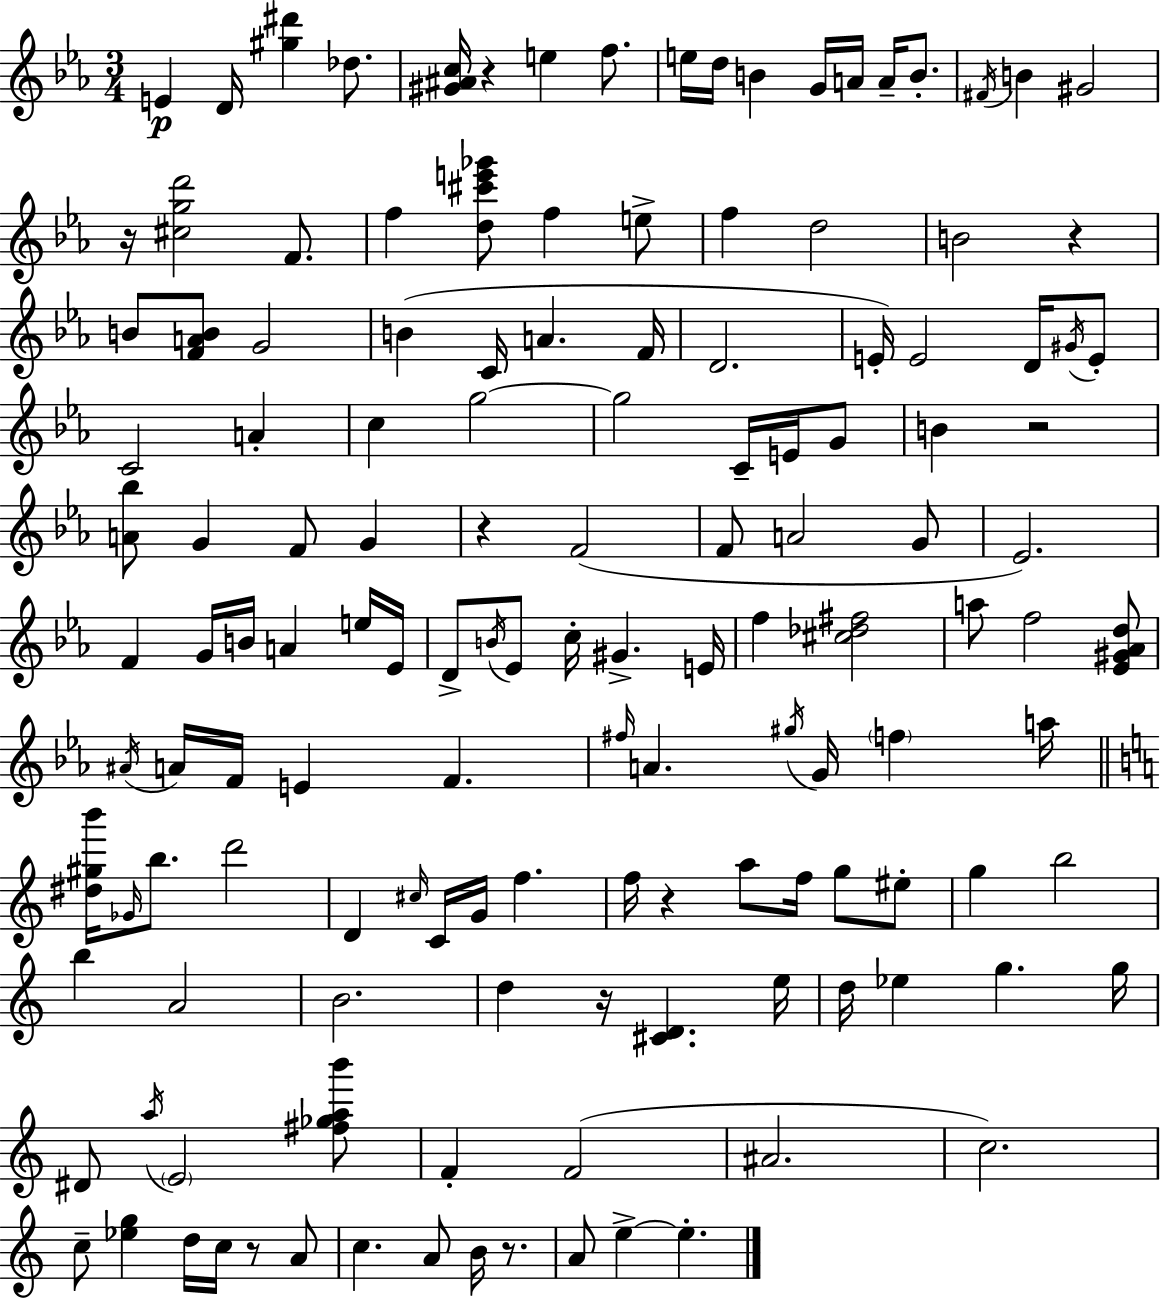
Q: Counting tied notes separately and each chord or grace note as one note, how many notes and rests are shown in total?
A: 139